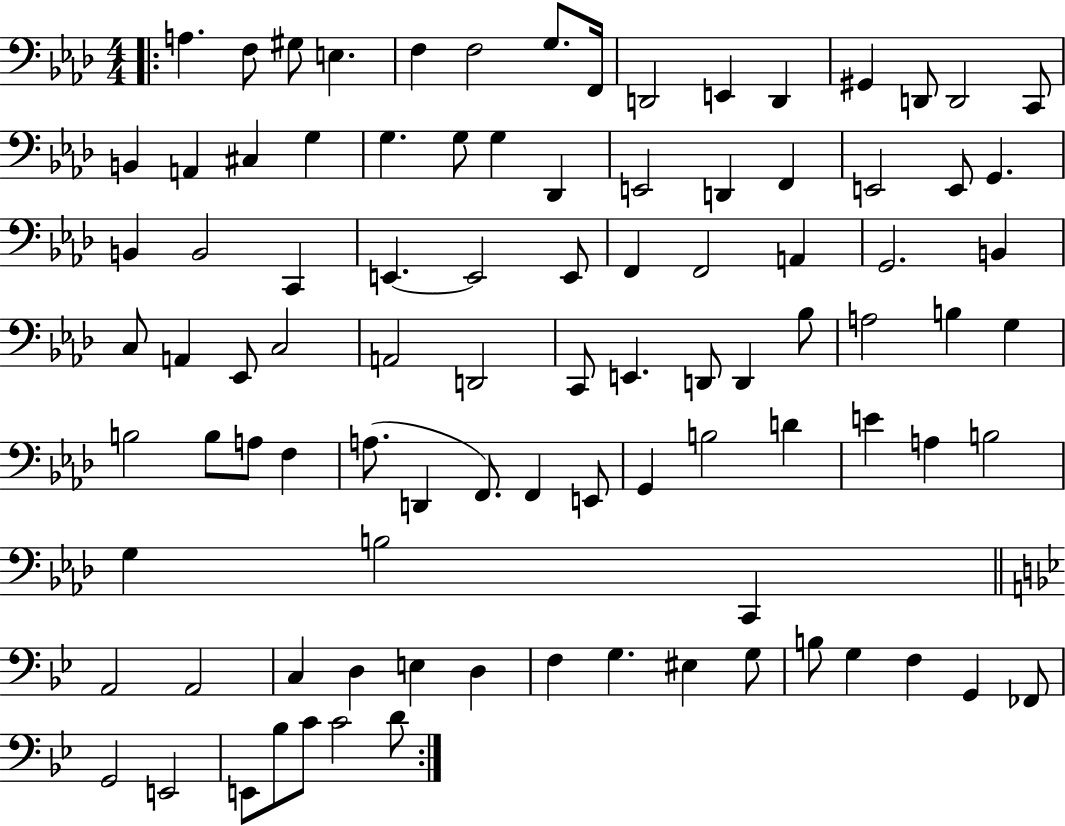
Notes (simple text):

A3/q. F3/e G#3/e E3/q. F3/q F3/h G3/e. F2/s D2/h E2/q D2/q G#2/q D2/e D2/h C2/e B2/q A2/q C#3/q G3/q G3/q. G3/e G3/q Db2/q E2/h D2/q F2/q E2/h E2/e G2/q. B2/q B2/h C2/q E2/q. E2/h E2/e F2/q F2/h A2/q G2/h. B2/q C3/e A2/q Eb2/e C3/h A2/h D2/h C2/e E2/q. D2/e D2/q Bb3/e A3/h B3/q G3/q B3/h B3/e A3/e F3/q A3/e. D2/q F2/e. F2/q E2/e G2/q B3/h D4/q E4/q A3/q B3/h G3/q B3/h C2/q A2/h A2/h C3/q D3/q E3/q D3/q F3/q G3/q. E#3/q G3/e B3/e G3/q F3/q G2/q Fb2/e G2/h E2/h E2/e Bb3/e C4/e C4/h D4/e